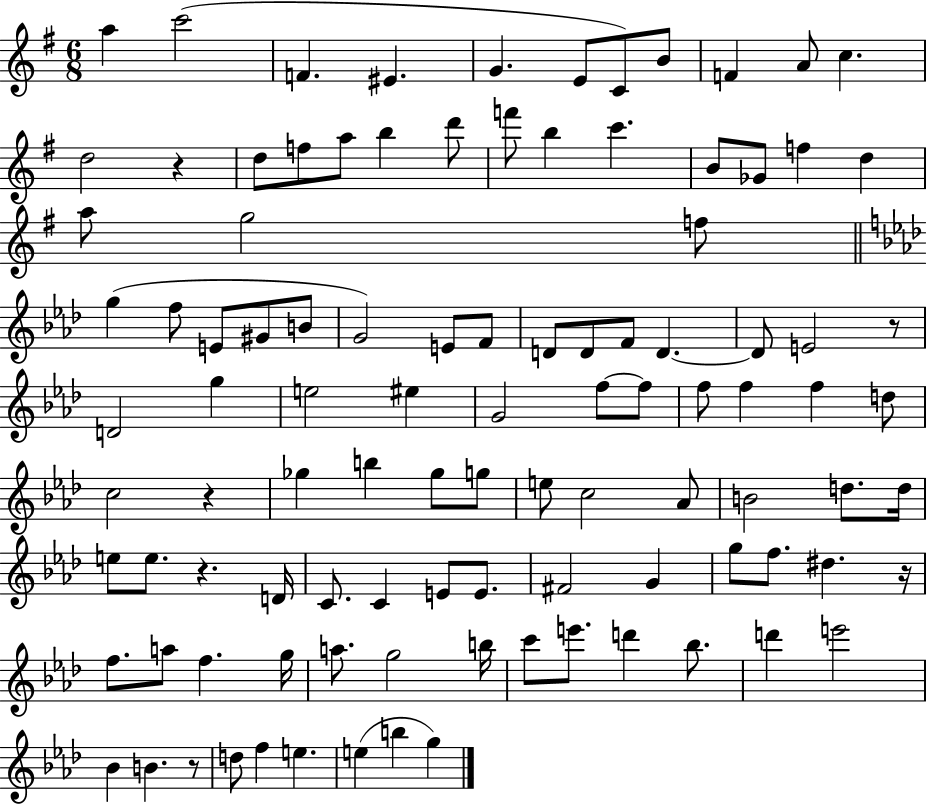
{
  \clef treble
  \numericTimeSignature
  \time 6/8
  \key g \major
  a''4 c'''2( | f'4. eis'4. | g'4. e'8 c'8) b'8 | f'4 a'8 c''4. | \break d''2 r4 | d''8 f''8 a''8 b''4 d'''8 | f'''8 b''4 c'''4. | b'8 ges'8 f''4 d''4 | \break a''8 g''2 f''8 | \bar "||" \break \key f \minor g''4( f''8 e'8 gis'8 b'8 | g'2) e'8 f'8 | d'8 d'8 f'8 d'4.~ | d'8 e'2 r8 | \break d'2 g''4 | e''2 eis''4 | g'2 f''8~ f''8 | f''8 f''4 f''4 d''8 | \break c''2 r4 | ges''4 b''4 ges''8 g''8 | e''8 c''2 aes'8 | b'2 d''8. d''16 | \break e''8 e''8. r4. d'16 | c'8. c'4 e'8 e'8. | fis'2 g'4 | g''8 f''8. dis''4. r16 | \break f''8. a''8 f''4. g''16 | a''8. g''2 b''16 | c'''8 e'''8. d'''4 bes''8. | d'''4 e'''2 | \break bes'4 b'4. r8 | d''8 f''4 e''4. | e''4( b''4 g''4) | \bar "|."
}